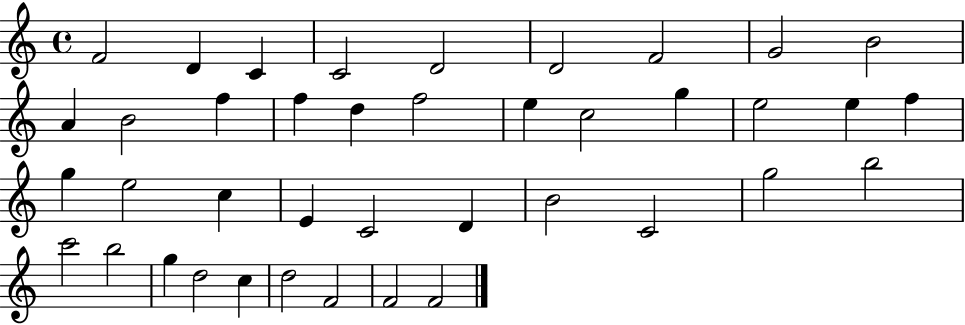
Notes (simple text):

F4/h D4/q C4/q C4/h D4/h D4/h F4/h G4/h B4/h A4/q B4/h F5/q F5/q D5/q F5/h E5/q C5/h G5/q E5/h E5/q F5/q G5/q E5/h C5/q E4/q C4/h D4/q B4/h C4/h G5/h B5/h C6/h B5/h G5/q D5/h C5/q D5/h F4/h F4/h F4/h